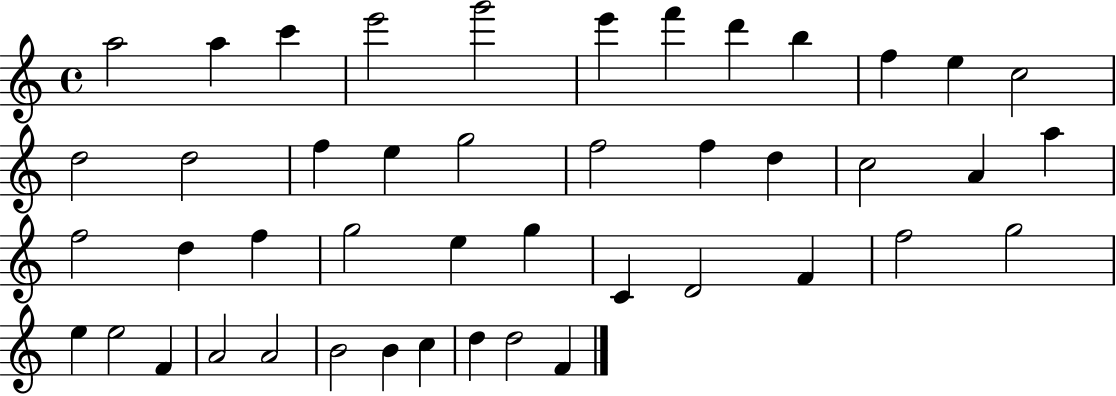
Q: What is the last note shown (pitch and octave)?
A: F4